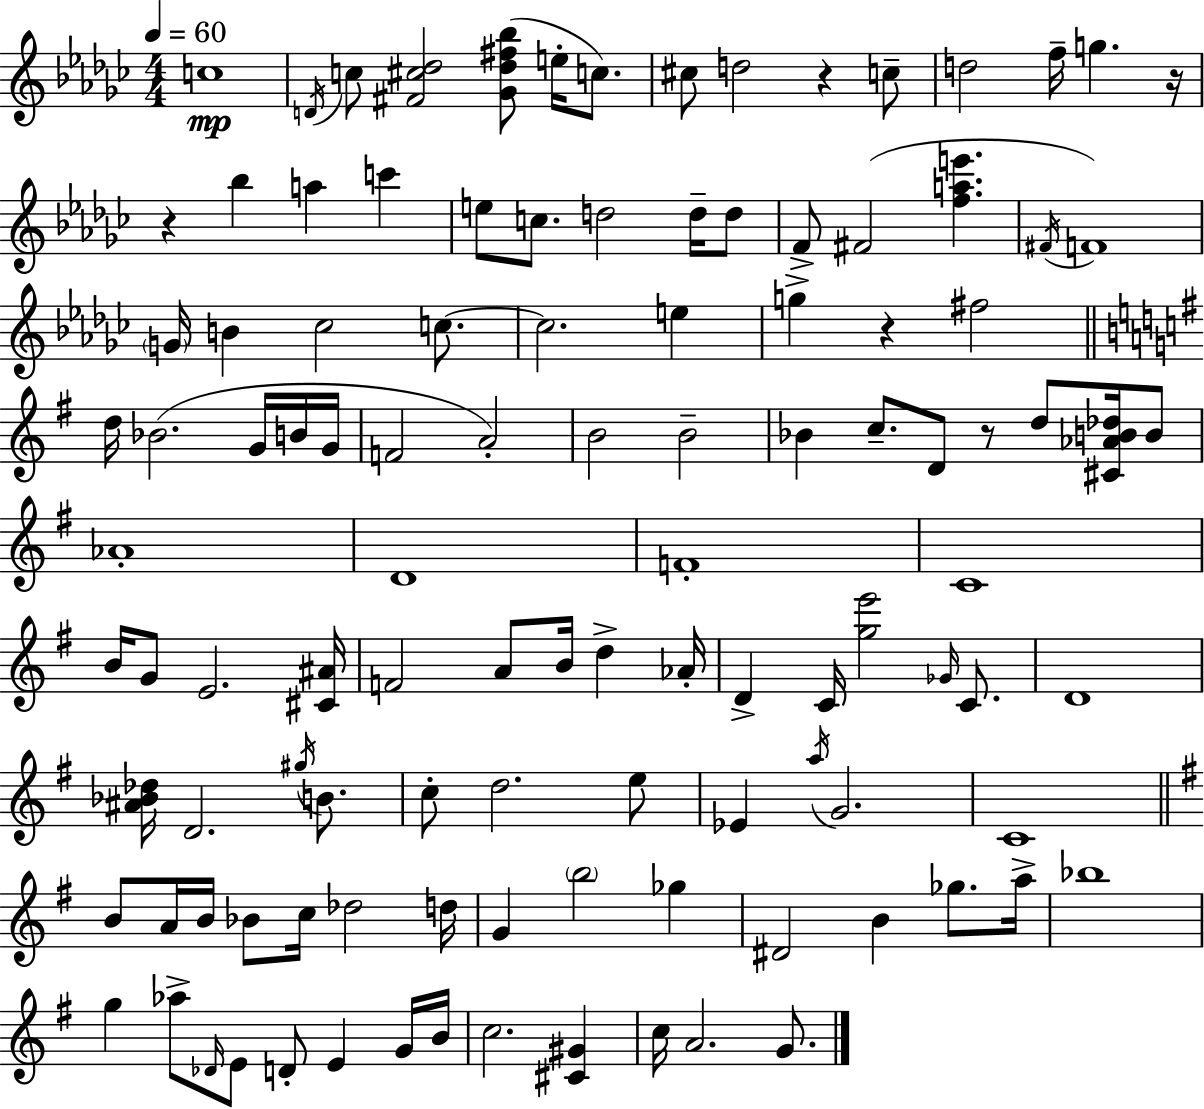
{
  \clef treble
  \numericTimeSignature
  \time 4/4
  \key ees \minor
  \tempo 4 = 60
  c''1\mp | \acciaccatura { d'16 } c''8 <fis' cis'' des''>2 <ges' des'' fis'' bes''>8( e''16-. c''8.) | cis''8 d''2 r4 c''8-- | d''2 f''16-- g''4. r16 | \break r4 bes''4 a''4 c'''4 | e''8 c''8. d''2 d''16-- d''8 | f'8-> fis'2( <f'' a'' e'''>4. | \acciaccatura { fis'16 }) f'1 | \break \parenthesize g'16 b'4 ces''2 c''8.~ | c''2. e''4 | g''4-> r4 fis''2 | \bar "||" \break \key g \major d''16 bes'2.( g'16 b'16 g'16 | f'2 a'2-.) | b'2 b'2-- | bes'4 c''8.-- d'8 r8 d''8 <cis' aes' b' des''>16 b'8 | \break aes'1-. | d'1 | f'1-. | c'1 | \break b'16 g'8 e'2. <cis' ais'>16 | f'2 a'8 b'16 d''4-> aes'16-. | d'4-> c'16 <g'' e'''>2 \grace { ges'16 } c'8. | d'1 | \break <ais' bes' des''>16 d'2. \acciaccatura { gis''16 } b'8. | c''8-. d''2. e''8 | ees'4 \acciaccatura { a''16 } g'2. | c'1 | \break \bar "||" \break \key g \major b'8 a'16 b'16 bes'8 c''16 des''2 d''16 | g'4 \parenthesize b''2 ges''4 | dis'2 b'4 ges''8. a''16-> | bes''1 | \break g''4 aes''8-> \grace { des'16 } e'8 d'8-. e'4 g'16 b'16 | c''2. <cis' gis'>4 | c''16 a'2. g'8. | \bar "|."
}